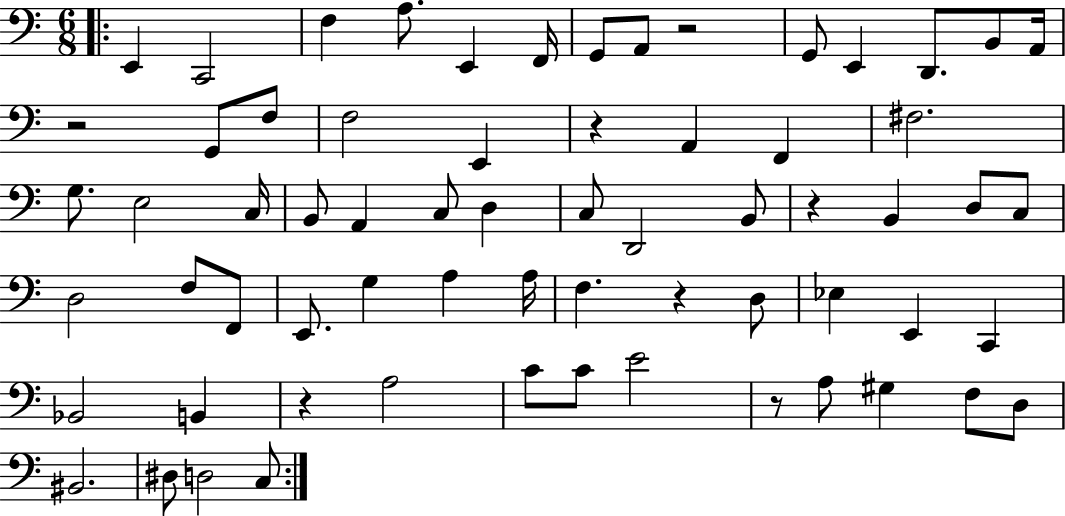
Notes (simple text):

E2/q C2/h F3/q A3/e. E2/q F2/s G2/e A2/e R/h G2/e E2/q D2/e. B2/e A2/s R/h G2/e F3/e F3/h E2/q R/q A2/q F2/q F#3/h. G3/e. E3/h C3/s B2/e A2/q C3/e D3/q C3/e D2/h B2/e R/q B2/q D3/e C3/e D3/h F3/e F2/e E2/e. G3/q A3/q A3/s F3/q. R/q D3/e Eb3/q E2/q C2/q Bb2/h B2/q R/q A3/h C4/e C4/e E4/h R/e A3/e G#3/q F3/e D3/e B#2/h. D#3/e D3/h C3/e